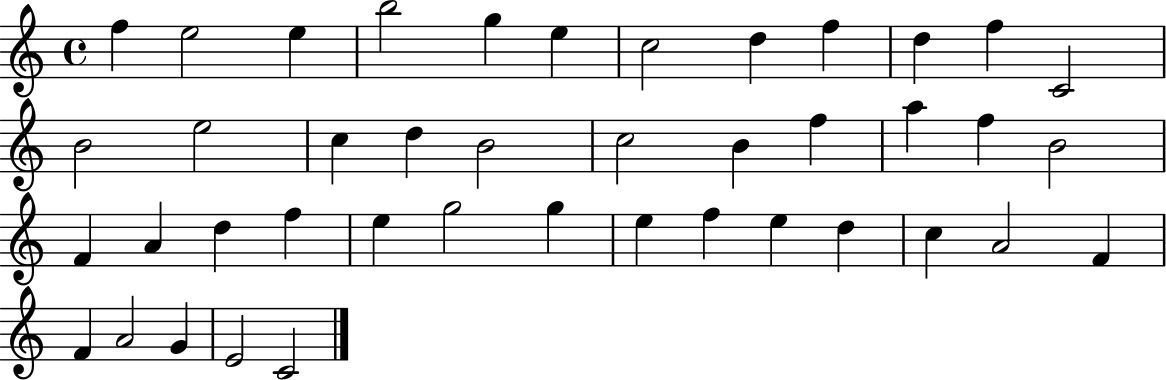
F5/q E5/h E5/q B5/h G5/q E5/q C5/h D5/q F5/q D5/q F5/q C4/h B4/h E5/h C5/q D5/q B4/h C5/h B4/q F5/q A5/q F5/q B4/h F4/q A4/q D5/q F5/q E5/q G5/h G5/q E5/q F5/q E5/q D5/q C5/q A4/h F4/q F4/q A4/h G4/q E4/h C4/h